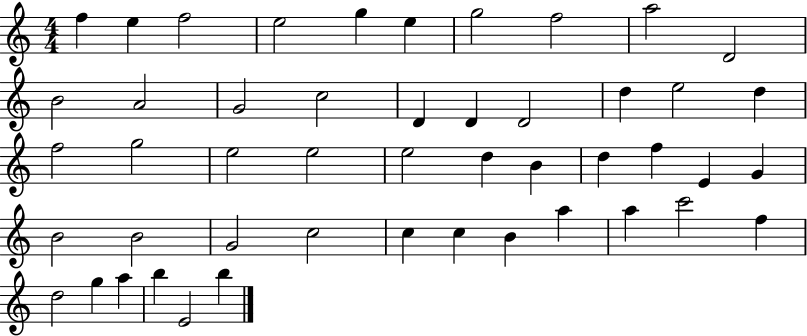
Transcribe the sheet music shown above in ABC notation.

X:1
T:
M:4/4
L:1/8
K:C
f2 e2 f4 | e4 g2 e2 | g4 f4 | a4 D4 |
B4 A4 | G4 c4 | D2 D2 D4 | d2 e4 d2 |
f4 g4 | e4 e4 | e4 d2 B2 | d2 f2 E2 G2 |
B4 B4 | G4 c4 | c2 c2 B2 a2 | a2 c'4 f2 |
d4 g2 a2 | b2 E4 b2 |]